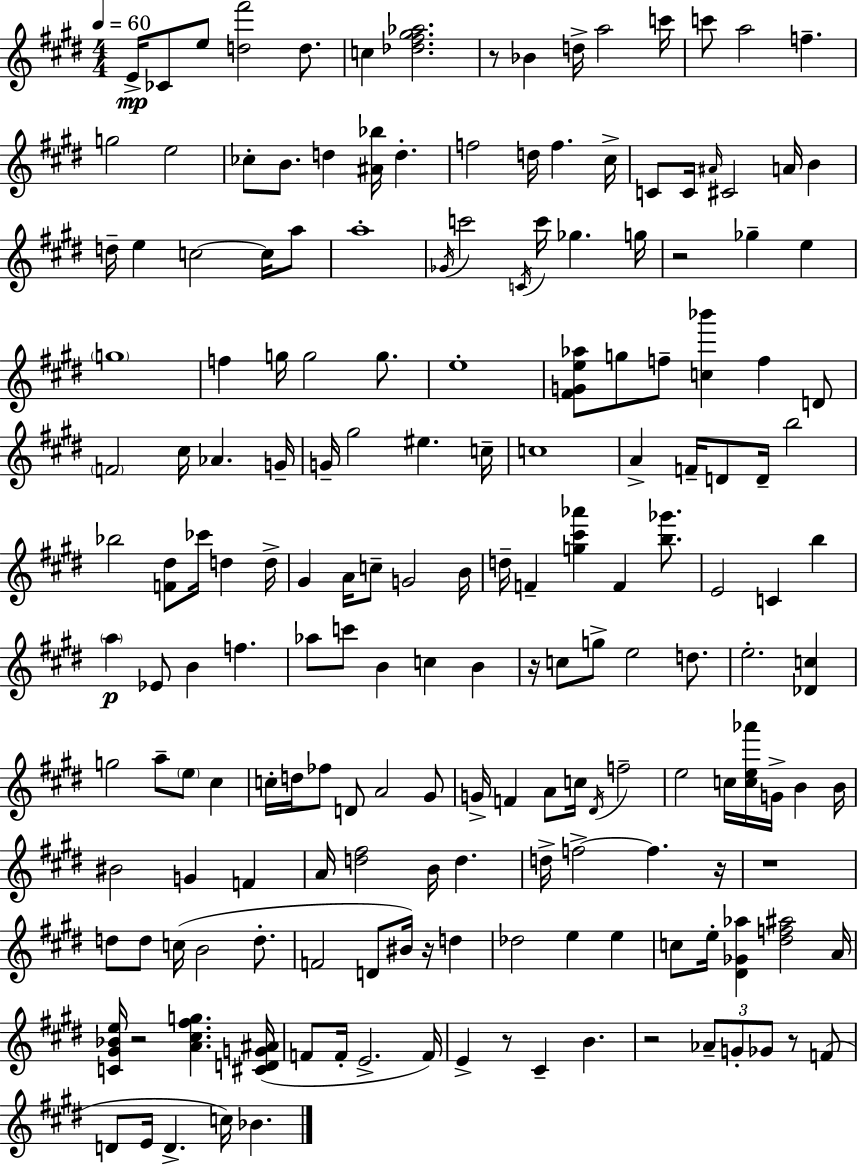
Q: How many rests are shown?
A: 10